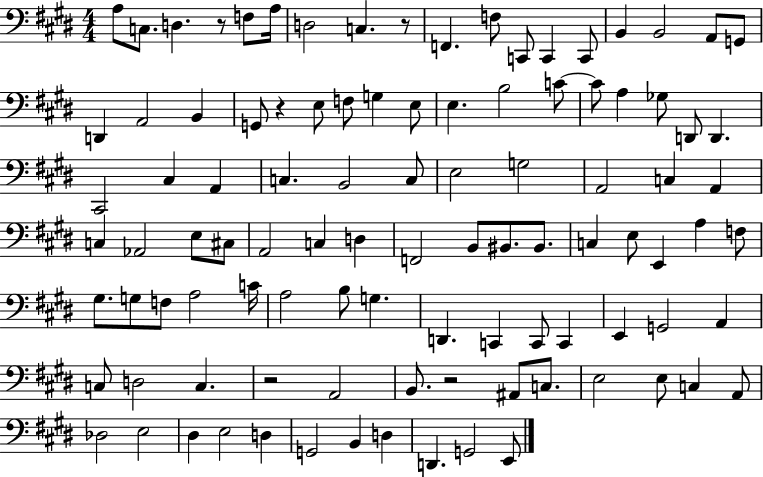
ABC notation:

X:1
T:
M:4/4
L:1/8
K:E clef=bass
A, =C,3/2 =D,3 z =F, A,/2 | =D,4 =C,3 z | =F,,3 =F, =C,, =C,,2 =C,, | B,,2 B,,4 A,, =G,, |
=D,,2 A,,4 B,,2 | =G,, z2 E, =F, =G,2 E, | E,3 B,4 =C- | =C A,2 _G, =D,, =D,,3 |
C,,4 C,2 A,,2 | =C,3 B,,4 =C, | E,4 =G,4 | A,,4 =C,2 A,,2 |
=C,2 _A,,4 E, ^C, | A,,4 =C,2 =D,2 | =F,,4 B,, ^B,,3/2 ^B,,3/2 | =C,2 E, E,,2 A,2 =F, |
G,3/2 =G, =F, A,4 =C/2 | A,4 B, =G,3 | =D,,3 =C,,2 =C,, =C,,2 | E,,2 =G,,4 A,,2 |
=C, =D,4 =C,3 | z4 A,,4 | B,,3/2 z4 ^A,, =C,3/2 | E,4 E, =C,2 A,, |
_D,4 E,4 | D,2 E,4 =D,2 | =G,,4 B,,2 =D,2 | =D,,3 =G,,4 E,, |]